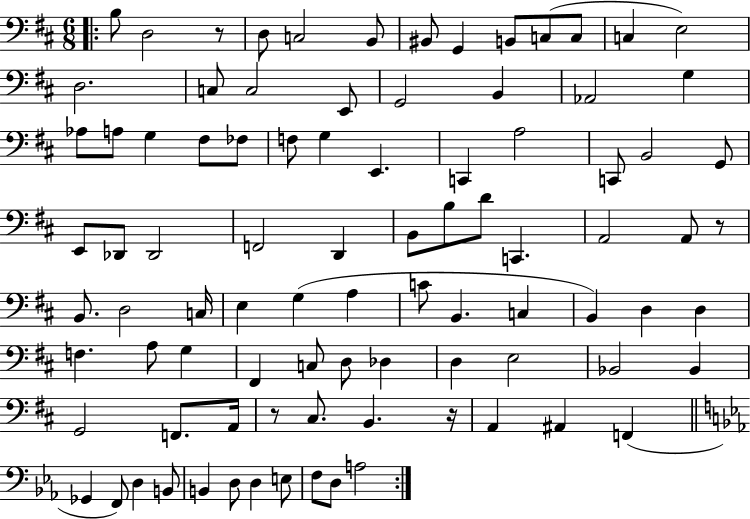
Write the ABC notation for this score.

X:1
T:
M:6/8
L:1/8
K:D clef=bass
|: B, D,4 z | D, =C,4 B,, | ^B,, G,,2 =B,, (=C, =C, | =C,2 E,4) |
D,6 | =C, =C,4 E,, | G,,4 B,,2 | _A,,4 G,2 |
_A, =A, G,2 F, _F, | =F, G,2 E,,3 | =C,,2 A,4 | =C,, B,,4 G,, |
E,, _D,, _D,,4 | =F,,4 D,,2 | B,, B, D =C,,3 | A,,4 A,, z |
B,,3/2 D,4 =C,/2 | E,2 (G,2 A,2 | =C B,,3 =C,2 | B,,2) D,2 D,2 |
=F,3 A, G,2 | F,,2 =C, D, _D,2 | D,2 E,4 | _B,,4 _B,,2 |
G,,4 =F,,3/2 A,,/2 | z C,3/2 B,,3 z/2 | A,,2 ^A,,2 (=F,,2 ||
K:Eb clef=bass
_G,,2 F,,) D,2 =B,, | =B,,2 D, D,2 =E, | F, D, =A,4 :|